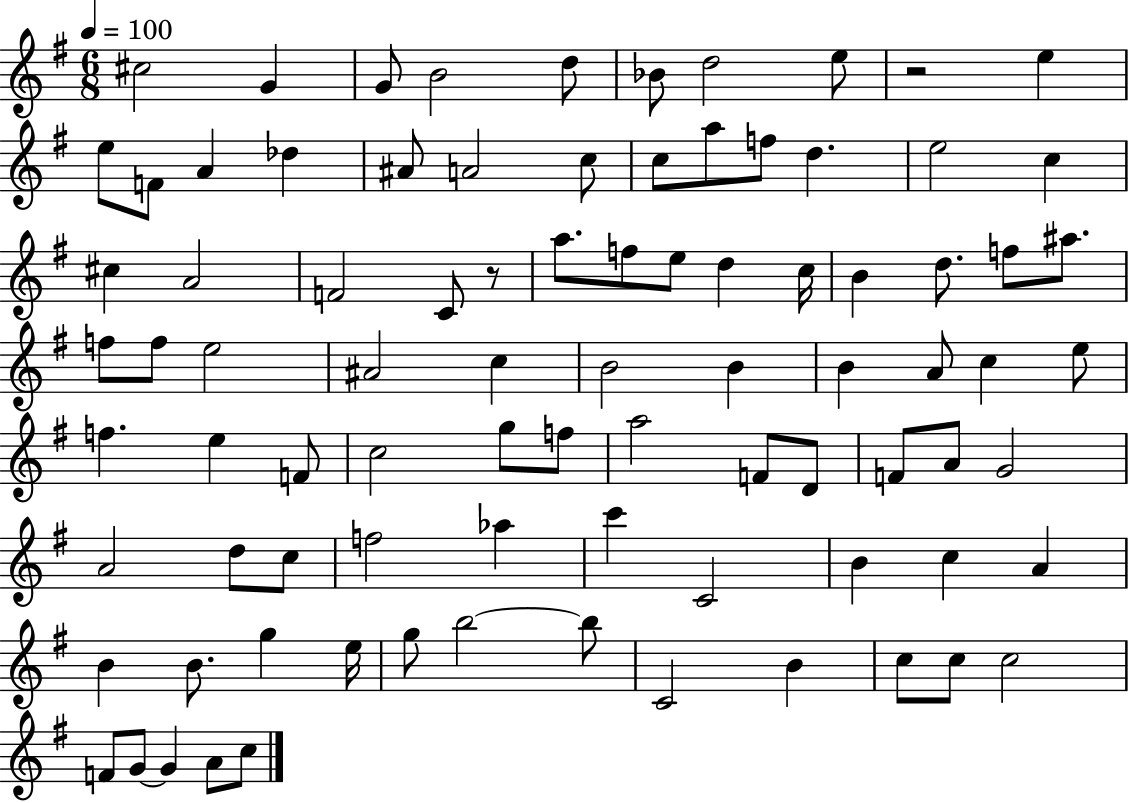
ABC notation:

X:1
T:
M:6/8
L:1/8
Q:1/4=100
K:G
^c4 G2 | G B4 d | _B d4 e | z4 e2 |
e =F A2 _d2 | ^A =A4 c | c a =f d3 | e4 c2 |
^c2 A4 | =F4 C z | a3/2 =f e d2 c/2 | B2 d3/2 =f ^a3/2 |
=f =f e4 | ^A4 c2 | B4 B2 | B2 A c2 e |
=f3 e2 =F | c4 g =f | a4 =F D | =F A G4 |
A4 d c | =f4 _a2 | c'2 C4 | B2 c2 A2 |
B2 B3/2 g2 e/2 | g b4- b | C4 B2 | c c c4 |
=F G- G2 A c |]